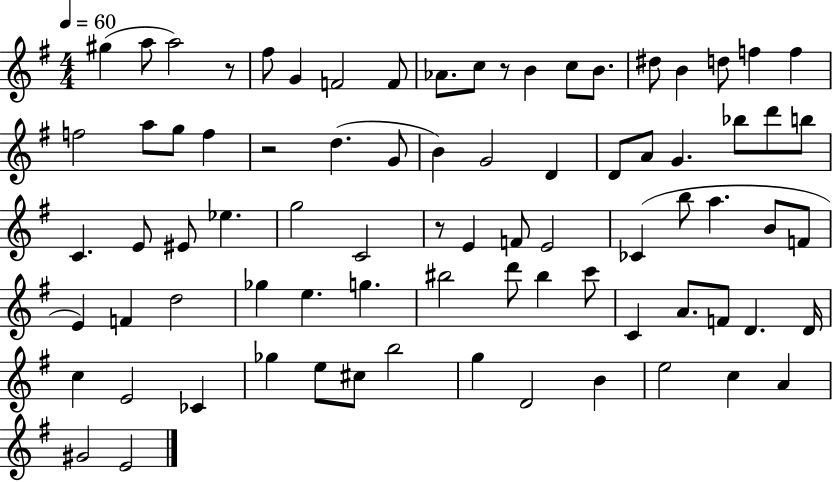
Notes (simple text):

G#5/q A5/e A5/h R/e F#5/e G4/q F4/h F4/e Ab4/e. C5/e R/e B4/q C5/e B4/e. D#5/e B4/q D5/e F5/q F5/q F5/h A5/e G5/e F5/q R/h D5/q. G4/e B4/q G4/h D4/q D4/e A4/e G4/q. Bb5/e D6/e B5/e C4/q. E4/e E#4/e Eb5/q. G5/h C4/h R/e E4/q F4/e E4/h Cb4/q B5/e A5/q. B4/e F4/e E4/q F4/q D5/h Gb5/q E5/q. G5/q. B#5/h D6/e B#5/q C6/e C4/q A4/e. F4/e D4/q. D4/s C5/q E4/h Cb4/q Gb5/q E5/e C#5/e B5/h G5/q D4/h B4/q E5/h C5/q A4/q G#4/h E4/h